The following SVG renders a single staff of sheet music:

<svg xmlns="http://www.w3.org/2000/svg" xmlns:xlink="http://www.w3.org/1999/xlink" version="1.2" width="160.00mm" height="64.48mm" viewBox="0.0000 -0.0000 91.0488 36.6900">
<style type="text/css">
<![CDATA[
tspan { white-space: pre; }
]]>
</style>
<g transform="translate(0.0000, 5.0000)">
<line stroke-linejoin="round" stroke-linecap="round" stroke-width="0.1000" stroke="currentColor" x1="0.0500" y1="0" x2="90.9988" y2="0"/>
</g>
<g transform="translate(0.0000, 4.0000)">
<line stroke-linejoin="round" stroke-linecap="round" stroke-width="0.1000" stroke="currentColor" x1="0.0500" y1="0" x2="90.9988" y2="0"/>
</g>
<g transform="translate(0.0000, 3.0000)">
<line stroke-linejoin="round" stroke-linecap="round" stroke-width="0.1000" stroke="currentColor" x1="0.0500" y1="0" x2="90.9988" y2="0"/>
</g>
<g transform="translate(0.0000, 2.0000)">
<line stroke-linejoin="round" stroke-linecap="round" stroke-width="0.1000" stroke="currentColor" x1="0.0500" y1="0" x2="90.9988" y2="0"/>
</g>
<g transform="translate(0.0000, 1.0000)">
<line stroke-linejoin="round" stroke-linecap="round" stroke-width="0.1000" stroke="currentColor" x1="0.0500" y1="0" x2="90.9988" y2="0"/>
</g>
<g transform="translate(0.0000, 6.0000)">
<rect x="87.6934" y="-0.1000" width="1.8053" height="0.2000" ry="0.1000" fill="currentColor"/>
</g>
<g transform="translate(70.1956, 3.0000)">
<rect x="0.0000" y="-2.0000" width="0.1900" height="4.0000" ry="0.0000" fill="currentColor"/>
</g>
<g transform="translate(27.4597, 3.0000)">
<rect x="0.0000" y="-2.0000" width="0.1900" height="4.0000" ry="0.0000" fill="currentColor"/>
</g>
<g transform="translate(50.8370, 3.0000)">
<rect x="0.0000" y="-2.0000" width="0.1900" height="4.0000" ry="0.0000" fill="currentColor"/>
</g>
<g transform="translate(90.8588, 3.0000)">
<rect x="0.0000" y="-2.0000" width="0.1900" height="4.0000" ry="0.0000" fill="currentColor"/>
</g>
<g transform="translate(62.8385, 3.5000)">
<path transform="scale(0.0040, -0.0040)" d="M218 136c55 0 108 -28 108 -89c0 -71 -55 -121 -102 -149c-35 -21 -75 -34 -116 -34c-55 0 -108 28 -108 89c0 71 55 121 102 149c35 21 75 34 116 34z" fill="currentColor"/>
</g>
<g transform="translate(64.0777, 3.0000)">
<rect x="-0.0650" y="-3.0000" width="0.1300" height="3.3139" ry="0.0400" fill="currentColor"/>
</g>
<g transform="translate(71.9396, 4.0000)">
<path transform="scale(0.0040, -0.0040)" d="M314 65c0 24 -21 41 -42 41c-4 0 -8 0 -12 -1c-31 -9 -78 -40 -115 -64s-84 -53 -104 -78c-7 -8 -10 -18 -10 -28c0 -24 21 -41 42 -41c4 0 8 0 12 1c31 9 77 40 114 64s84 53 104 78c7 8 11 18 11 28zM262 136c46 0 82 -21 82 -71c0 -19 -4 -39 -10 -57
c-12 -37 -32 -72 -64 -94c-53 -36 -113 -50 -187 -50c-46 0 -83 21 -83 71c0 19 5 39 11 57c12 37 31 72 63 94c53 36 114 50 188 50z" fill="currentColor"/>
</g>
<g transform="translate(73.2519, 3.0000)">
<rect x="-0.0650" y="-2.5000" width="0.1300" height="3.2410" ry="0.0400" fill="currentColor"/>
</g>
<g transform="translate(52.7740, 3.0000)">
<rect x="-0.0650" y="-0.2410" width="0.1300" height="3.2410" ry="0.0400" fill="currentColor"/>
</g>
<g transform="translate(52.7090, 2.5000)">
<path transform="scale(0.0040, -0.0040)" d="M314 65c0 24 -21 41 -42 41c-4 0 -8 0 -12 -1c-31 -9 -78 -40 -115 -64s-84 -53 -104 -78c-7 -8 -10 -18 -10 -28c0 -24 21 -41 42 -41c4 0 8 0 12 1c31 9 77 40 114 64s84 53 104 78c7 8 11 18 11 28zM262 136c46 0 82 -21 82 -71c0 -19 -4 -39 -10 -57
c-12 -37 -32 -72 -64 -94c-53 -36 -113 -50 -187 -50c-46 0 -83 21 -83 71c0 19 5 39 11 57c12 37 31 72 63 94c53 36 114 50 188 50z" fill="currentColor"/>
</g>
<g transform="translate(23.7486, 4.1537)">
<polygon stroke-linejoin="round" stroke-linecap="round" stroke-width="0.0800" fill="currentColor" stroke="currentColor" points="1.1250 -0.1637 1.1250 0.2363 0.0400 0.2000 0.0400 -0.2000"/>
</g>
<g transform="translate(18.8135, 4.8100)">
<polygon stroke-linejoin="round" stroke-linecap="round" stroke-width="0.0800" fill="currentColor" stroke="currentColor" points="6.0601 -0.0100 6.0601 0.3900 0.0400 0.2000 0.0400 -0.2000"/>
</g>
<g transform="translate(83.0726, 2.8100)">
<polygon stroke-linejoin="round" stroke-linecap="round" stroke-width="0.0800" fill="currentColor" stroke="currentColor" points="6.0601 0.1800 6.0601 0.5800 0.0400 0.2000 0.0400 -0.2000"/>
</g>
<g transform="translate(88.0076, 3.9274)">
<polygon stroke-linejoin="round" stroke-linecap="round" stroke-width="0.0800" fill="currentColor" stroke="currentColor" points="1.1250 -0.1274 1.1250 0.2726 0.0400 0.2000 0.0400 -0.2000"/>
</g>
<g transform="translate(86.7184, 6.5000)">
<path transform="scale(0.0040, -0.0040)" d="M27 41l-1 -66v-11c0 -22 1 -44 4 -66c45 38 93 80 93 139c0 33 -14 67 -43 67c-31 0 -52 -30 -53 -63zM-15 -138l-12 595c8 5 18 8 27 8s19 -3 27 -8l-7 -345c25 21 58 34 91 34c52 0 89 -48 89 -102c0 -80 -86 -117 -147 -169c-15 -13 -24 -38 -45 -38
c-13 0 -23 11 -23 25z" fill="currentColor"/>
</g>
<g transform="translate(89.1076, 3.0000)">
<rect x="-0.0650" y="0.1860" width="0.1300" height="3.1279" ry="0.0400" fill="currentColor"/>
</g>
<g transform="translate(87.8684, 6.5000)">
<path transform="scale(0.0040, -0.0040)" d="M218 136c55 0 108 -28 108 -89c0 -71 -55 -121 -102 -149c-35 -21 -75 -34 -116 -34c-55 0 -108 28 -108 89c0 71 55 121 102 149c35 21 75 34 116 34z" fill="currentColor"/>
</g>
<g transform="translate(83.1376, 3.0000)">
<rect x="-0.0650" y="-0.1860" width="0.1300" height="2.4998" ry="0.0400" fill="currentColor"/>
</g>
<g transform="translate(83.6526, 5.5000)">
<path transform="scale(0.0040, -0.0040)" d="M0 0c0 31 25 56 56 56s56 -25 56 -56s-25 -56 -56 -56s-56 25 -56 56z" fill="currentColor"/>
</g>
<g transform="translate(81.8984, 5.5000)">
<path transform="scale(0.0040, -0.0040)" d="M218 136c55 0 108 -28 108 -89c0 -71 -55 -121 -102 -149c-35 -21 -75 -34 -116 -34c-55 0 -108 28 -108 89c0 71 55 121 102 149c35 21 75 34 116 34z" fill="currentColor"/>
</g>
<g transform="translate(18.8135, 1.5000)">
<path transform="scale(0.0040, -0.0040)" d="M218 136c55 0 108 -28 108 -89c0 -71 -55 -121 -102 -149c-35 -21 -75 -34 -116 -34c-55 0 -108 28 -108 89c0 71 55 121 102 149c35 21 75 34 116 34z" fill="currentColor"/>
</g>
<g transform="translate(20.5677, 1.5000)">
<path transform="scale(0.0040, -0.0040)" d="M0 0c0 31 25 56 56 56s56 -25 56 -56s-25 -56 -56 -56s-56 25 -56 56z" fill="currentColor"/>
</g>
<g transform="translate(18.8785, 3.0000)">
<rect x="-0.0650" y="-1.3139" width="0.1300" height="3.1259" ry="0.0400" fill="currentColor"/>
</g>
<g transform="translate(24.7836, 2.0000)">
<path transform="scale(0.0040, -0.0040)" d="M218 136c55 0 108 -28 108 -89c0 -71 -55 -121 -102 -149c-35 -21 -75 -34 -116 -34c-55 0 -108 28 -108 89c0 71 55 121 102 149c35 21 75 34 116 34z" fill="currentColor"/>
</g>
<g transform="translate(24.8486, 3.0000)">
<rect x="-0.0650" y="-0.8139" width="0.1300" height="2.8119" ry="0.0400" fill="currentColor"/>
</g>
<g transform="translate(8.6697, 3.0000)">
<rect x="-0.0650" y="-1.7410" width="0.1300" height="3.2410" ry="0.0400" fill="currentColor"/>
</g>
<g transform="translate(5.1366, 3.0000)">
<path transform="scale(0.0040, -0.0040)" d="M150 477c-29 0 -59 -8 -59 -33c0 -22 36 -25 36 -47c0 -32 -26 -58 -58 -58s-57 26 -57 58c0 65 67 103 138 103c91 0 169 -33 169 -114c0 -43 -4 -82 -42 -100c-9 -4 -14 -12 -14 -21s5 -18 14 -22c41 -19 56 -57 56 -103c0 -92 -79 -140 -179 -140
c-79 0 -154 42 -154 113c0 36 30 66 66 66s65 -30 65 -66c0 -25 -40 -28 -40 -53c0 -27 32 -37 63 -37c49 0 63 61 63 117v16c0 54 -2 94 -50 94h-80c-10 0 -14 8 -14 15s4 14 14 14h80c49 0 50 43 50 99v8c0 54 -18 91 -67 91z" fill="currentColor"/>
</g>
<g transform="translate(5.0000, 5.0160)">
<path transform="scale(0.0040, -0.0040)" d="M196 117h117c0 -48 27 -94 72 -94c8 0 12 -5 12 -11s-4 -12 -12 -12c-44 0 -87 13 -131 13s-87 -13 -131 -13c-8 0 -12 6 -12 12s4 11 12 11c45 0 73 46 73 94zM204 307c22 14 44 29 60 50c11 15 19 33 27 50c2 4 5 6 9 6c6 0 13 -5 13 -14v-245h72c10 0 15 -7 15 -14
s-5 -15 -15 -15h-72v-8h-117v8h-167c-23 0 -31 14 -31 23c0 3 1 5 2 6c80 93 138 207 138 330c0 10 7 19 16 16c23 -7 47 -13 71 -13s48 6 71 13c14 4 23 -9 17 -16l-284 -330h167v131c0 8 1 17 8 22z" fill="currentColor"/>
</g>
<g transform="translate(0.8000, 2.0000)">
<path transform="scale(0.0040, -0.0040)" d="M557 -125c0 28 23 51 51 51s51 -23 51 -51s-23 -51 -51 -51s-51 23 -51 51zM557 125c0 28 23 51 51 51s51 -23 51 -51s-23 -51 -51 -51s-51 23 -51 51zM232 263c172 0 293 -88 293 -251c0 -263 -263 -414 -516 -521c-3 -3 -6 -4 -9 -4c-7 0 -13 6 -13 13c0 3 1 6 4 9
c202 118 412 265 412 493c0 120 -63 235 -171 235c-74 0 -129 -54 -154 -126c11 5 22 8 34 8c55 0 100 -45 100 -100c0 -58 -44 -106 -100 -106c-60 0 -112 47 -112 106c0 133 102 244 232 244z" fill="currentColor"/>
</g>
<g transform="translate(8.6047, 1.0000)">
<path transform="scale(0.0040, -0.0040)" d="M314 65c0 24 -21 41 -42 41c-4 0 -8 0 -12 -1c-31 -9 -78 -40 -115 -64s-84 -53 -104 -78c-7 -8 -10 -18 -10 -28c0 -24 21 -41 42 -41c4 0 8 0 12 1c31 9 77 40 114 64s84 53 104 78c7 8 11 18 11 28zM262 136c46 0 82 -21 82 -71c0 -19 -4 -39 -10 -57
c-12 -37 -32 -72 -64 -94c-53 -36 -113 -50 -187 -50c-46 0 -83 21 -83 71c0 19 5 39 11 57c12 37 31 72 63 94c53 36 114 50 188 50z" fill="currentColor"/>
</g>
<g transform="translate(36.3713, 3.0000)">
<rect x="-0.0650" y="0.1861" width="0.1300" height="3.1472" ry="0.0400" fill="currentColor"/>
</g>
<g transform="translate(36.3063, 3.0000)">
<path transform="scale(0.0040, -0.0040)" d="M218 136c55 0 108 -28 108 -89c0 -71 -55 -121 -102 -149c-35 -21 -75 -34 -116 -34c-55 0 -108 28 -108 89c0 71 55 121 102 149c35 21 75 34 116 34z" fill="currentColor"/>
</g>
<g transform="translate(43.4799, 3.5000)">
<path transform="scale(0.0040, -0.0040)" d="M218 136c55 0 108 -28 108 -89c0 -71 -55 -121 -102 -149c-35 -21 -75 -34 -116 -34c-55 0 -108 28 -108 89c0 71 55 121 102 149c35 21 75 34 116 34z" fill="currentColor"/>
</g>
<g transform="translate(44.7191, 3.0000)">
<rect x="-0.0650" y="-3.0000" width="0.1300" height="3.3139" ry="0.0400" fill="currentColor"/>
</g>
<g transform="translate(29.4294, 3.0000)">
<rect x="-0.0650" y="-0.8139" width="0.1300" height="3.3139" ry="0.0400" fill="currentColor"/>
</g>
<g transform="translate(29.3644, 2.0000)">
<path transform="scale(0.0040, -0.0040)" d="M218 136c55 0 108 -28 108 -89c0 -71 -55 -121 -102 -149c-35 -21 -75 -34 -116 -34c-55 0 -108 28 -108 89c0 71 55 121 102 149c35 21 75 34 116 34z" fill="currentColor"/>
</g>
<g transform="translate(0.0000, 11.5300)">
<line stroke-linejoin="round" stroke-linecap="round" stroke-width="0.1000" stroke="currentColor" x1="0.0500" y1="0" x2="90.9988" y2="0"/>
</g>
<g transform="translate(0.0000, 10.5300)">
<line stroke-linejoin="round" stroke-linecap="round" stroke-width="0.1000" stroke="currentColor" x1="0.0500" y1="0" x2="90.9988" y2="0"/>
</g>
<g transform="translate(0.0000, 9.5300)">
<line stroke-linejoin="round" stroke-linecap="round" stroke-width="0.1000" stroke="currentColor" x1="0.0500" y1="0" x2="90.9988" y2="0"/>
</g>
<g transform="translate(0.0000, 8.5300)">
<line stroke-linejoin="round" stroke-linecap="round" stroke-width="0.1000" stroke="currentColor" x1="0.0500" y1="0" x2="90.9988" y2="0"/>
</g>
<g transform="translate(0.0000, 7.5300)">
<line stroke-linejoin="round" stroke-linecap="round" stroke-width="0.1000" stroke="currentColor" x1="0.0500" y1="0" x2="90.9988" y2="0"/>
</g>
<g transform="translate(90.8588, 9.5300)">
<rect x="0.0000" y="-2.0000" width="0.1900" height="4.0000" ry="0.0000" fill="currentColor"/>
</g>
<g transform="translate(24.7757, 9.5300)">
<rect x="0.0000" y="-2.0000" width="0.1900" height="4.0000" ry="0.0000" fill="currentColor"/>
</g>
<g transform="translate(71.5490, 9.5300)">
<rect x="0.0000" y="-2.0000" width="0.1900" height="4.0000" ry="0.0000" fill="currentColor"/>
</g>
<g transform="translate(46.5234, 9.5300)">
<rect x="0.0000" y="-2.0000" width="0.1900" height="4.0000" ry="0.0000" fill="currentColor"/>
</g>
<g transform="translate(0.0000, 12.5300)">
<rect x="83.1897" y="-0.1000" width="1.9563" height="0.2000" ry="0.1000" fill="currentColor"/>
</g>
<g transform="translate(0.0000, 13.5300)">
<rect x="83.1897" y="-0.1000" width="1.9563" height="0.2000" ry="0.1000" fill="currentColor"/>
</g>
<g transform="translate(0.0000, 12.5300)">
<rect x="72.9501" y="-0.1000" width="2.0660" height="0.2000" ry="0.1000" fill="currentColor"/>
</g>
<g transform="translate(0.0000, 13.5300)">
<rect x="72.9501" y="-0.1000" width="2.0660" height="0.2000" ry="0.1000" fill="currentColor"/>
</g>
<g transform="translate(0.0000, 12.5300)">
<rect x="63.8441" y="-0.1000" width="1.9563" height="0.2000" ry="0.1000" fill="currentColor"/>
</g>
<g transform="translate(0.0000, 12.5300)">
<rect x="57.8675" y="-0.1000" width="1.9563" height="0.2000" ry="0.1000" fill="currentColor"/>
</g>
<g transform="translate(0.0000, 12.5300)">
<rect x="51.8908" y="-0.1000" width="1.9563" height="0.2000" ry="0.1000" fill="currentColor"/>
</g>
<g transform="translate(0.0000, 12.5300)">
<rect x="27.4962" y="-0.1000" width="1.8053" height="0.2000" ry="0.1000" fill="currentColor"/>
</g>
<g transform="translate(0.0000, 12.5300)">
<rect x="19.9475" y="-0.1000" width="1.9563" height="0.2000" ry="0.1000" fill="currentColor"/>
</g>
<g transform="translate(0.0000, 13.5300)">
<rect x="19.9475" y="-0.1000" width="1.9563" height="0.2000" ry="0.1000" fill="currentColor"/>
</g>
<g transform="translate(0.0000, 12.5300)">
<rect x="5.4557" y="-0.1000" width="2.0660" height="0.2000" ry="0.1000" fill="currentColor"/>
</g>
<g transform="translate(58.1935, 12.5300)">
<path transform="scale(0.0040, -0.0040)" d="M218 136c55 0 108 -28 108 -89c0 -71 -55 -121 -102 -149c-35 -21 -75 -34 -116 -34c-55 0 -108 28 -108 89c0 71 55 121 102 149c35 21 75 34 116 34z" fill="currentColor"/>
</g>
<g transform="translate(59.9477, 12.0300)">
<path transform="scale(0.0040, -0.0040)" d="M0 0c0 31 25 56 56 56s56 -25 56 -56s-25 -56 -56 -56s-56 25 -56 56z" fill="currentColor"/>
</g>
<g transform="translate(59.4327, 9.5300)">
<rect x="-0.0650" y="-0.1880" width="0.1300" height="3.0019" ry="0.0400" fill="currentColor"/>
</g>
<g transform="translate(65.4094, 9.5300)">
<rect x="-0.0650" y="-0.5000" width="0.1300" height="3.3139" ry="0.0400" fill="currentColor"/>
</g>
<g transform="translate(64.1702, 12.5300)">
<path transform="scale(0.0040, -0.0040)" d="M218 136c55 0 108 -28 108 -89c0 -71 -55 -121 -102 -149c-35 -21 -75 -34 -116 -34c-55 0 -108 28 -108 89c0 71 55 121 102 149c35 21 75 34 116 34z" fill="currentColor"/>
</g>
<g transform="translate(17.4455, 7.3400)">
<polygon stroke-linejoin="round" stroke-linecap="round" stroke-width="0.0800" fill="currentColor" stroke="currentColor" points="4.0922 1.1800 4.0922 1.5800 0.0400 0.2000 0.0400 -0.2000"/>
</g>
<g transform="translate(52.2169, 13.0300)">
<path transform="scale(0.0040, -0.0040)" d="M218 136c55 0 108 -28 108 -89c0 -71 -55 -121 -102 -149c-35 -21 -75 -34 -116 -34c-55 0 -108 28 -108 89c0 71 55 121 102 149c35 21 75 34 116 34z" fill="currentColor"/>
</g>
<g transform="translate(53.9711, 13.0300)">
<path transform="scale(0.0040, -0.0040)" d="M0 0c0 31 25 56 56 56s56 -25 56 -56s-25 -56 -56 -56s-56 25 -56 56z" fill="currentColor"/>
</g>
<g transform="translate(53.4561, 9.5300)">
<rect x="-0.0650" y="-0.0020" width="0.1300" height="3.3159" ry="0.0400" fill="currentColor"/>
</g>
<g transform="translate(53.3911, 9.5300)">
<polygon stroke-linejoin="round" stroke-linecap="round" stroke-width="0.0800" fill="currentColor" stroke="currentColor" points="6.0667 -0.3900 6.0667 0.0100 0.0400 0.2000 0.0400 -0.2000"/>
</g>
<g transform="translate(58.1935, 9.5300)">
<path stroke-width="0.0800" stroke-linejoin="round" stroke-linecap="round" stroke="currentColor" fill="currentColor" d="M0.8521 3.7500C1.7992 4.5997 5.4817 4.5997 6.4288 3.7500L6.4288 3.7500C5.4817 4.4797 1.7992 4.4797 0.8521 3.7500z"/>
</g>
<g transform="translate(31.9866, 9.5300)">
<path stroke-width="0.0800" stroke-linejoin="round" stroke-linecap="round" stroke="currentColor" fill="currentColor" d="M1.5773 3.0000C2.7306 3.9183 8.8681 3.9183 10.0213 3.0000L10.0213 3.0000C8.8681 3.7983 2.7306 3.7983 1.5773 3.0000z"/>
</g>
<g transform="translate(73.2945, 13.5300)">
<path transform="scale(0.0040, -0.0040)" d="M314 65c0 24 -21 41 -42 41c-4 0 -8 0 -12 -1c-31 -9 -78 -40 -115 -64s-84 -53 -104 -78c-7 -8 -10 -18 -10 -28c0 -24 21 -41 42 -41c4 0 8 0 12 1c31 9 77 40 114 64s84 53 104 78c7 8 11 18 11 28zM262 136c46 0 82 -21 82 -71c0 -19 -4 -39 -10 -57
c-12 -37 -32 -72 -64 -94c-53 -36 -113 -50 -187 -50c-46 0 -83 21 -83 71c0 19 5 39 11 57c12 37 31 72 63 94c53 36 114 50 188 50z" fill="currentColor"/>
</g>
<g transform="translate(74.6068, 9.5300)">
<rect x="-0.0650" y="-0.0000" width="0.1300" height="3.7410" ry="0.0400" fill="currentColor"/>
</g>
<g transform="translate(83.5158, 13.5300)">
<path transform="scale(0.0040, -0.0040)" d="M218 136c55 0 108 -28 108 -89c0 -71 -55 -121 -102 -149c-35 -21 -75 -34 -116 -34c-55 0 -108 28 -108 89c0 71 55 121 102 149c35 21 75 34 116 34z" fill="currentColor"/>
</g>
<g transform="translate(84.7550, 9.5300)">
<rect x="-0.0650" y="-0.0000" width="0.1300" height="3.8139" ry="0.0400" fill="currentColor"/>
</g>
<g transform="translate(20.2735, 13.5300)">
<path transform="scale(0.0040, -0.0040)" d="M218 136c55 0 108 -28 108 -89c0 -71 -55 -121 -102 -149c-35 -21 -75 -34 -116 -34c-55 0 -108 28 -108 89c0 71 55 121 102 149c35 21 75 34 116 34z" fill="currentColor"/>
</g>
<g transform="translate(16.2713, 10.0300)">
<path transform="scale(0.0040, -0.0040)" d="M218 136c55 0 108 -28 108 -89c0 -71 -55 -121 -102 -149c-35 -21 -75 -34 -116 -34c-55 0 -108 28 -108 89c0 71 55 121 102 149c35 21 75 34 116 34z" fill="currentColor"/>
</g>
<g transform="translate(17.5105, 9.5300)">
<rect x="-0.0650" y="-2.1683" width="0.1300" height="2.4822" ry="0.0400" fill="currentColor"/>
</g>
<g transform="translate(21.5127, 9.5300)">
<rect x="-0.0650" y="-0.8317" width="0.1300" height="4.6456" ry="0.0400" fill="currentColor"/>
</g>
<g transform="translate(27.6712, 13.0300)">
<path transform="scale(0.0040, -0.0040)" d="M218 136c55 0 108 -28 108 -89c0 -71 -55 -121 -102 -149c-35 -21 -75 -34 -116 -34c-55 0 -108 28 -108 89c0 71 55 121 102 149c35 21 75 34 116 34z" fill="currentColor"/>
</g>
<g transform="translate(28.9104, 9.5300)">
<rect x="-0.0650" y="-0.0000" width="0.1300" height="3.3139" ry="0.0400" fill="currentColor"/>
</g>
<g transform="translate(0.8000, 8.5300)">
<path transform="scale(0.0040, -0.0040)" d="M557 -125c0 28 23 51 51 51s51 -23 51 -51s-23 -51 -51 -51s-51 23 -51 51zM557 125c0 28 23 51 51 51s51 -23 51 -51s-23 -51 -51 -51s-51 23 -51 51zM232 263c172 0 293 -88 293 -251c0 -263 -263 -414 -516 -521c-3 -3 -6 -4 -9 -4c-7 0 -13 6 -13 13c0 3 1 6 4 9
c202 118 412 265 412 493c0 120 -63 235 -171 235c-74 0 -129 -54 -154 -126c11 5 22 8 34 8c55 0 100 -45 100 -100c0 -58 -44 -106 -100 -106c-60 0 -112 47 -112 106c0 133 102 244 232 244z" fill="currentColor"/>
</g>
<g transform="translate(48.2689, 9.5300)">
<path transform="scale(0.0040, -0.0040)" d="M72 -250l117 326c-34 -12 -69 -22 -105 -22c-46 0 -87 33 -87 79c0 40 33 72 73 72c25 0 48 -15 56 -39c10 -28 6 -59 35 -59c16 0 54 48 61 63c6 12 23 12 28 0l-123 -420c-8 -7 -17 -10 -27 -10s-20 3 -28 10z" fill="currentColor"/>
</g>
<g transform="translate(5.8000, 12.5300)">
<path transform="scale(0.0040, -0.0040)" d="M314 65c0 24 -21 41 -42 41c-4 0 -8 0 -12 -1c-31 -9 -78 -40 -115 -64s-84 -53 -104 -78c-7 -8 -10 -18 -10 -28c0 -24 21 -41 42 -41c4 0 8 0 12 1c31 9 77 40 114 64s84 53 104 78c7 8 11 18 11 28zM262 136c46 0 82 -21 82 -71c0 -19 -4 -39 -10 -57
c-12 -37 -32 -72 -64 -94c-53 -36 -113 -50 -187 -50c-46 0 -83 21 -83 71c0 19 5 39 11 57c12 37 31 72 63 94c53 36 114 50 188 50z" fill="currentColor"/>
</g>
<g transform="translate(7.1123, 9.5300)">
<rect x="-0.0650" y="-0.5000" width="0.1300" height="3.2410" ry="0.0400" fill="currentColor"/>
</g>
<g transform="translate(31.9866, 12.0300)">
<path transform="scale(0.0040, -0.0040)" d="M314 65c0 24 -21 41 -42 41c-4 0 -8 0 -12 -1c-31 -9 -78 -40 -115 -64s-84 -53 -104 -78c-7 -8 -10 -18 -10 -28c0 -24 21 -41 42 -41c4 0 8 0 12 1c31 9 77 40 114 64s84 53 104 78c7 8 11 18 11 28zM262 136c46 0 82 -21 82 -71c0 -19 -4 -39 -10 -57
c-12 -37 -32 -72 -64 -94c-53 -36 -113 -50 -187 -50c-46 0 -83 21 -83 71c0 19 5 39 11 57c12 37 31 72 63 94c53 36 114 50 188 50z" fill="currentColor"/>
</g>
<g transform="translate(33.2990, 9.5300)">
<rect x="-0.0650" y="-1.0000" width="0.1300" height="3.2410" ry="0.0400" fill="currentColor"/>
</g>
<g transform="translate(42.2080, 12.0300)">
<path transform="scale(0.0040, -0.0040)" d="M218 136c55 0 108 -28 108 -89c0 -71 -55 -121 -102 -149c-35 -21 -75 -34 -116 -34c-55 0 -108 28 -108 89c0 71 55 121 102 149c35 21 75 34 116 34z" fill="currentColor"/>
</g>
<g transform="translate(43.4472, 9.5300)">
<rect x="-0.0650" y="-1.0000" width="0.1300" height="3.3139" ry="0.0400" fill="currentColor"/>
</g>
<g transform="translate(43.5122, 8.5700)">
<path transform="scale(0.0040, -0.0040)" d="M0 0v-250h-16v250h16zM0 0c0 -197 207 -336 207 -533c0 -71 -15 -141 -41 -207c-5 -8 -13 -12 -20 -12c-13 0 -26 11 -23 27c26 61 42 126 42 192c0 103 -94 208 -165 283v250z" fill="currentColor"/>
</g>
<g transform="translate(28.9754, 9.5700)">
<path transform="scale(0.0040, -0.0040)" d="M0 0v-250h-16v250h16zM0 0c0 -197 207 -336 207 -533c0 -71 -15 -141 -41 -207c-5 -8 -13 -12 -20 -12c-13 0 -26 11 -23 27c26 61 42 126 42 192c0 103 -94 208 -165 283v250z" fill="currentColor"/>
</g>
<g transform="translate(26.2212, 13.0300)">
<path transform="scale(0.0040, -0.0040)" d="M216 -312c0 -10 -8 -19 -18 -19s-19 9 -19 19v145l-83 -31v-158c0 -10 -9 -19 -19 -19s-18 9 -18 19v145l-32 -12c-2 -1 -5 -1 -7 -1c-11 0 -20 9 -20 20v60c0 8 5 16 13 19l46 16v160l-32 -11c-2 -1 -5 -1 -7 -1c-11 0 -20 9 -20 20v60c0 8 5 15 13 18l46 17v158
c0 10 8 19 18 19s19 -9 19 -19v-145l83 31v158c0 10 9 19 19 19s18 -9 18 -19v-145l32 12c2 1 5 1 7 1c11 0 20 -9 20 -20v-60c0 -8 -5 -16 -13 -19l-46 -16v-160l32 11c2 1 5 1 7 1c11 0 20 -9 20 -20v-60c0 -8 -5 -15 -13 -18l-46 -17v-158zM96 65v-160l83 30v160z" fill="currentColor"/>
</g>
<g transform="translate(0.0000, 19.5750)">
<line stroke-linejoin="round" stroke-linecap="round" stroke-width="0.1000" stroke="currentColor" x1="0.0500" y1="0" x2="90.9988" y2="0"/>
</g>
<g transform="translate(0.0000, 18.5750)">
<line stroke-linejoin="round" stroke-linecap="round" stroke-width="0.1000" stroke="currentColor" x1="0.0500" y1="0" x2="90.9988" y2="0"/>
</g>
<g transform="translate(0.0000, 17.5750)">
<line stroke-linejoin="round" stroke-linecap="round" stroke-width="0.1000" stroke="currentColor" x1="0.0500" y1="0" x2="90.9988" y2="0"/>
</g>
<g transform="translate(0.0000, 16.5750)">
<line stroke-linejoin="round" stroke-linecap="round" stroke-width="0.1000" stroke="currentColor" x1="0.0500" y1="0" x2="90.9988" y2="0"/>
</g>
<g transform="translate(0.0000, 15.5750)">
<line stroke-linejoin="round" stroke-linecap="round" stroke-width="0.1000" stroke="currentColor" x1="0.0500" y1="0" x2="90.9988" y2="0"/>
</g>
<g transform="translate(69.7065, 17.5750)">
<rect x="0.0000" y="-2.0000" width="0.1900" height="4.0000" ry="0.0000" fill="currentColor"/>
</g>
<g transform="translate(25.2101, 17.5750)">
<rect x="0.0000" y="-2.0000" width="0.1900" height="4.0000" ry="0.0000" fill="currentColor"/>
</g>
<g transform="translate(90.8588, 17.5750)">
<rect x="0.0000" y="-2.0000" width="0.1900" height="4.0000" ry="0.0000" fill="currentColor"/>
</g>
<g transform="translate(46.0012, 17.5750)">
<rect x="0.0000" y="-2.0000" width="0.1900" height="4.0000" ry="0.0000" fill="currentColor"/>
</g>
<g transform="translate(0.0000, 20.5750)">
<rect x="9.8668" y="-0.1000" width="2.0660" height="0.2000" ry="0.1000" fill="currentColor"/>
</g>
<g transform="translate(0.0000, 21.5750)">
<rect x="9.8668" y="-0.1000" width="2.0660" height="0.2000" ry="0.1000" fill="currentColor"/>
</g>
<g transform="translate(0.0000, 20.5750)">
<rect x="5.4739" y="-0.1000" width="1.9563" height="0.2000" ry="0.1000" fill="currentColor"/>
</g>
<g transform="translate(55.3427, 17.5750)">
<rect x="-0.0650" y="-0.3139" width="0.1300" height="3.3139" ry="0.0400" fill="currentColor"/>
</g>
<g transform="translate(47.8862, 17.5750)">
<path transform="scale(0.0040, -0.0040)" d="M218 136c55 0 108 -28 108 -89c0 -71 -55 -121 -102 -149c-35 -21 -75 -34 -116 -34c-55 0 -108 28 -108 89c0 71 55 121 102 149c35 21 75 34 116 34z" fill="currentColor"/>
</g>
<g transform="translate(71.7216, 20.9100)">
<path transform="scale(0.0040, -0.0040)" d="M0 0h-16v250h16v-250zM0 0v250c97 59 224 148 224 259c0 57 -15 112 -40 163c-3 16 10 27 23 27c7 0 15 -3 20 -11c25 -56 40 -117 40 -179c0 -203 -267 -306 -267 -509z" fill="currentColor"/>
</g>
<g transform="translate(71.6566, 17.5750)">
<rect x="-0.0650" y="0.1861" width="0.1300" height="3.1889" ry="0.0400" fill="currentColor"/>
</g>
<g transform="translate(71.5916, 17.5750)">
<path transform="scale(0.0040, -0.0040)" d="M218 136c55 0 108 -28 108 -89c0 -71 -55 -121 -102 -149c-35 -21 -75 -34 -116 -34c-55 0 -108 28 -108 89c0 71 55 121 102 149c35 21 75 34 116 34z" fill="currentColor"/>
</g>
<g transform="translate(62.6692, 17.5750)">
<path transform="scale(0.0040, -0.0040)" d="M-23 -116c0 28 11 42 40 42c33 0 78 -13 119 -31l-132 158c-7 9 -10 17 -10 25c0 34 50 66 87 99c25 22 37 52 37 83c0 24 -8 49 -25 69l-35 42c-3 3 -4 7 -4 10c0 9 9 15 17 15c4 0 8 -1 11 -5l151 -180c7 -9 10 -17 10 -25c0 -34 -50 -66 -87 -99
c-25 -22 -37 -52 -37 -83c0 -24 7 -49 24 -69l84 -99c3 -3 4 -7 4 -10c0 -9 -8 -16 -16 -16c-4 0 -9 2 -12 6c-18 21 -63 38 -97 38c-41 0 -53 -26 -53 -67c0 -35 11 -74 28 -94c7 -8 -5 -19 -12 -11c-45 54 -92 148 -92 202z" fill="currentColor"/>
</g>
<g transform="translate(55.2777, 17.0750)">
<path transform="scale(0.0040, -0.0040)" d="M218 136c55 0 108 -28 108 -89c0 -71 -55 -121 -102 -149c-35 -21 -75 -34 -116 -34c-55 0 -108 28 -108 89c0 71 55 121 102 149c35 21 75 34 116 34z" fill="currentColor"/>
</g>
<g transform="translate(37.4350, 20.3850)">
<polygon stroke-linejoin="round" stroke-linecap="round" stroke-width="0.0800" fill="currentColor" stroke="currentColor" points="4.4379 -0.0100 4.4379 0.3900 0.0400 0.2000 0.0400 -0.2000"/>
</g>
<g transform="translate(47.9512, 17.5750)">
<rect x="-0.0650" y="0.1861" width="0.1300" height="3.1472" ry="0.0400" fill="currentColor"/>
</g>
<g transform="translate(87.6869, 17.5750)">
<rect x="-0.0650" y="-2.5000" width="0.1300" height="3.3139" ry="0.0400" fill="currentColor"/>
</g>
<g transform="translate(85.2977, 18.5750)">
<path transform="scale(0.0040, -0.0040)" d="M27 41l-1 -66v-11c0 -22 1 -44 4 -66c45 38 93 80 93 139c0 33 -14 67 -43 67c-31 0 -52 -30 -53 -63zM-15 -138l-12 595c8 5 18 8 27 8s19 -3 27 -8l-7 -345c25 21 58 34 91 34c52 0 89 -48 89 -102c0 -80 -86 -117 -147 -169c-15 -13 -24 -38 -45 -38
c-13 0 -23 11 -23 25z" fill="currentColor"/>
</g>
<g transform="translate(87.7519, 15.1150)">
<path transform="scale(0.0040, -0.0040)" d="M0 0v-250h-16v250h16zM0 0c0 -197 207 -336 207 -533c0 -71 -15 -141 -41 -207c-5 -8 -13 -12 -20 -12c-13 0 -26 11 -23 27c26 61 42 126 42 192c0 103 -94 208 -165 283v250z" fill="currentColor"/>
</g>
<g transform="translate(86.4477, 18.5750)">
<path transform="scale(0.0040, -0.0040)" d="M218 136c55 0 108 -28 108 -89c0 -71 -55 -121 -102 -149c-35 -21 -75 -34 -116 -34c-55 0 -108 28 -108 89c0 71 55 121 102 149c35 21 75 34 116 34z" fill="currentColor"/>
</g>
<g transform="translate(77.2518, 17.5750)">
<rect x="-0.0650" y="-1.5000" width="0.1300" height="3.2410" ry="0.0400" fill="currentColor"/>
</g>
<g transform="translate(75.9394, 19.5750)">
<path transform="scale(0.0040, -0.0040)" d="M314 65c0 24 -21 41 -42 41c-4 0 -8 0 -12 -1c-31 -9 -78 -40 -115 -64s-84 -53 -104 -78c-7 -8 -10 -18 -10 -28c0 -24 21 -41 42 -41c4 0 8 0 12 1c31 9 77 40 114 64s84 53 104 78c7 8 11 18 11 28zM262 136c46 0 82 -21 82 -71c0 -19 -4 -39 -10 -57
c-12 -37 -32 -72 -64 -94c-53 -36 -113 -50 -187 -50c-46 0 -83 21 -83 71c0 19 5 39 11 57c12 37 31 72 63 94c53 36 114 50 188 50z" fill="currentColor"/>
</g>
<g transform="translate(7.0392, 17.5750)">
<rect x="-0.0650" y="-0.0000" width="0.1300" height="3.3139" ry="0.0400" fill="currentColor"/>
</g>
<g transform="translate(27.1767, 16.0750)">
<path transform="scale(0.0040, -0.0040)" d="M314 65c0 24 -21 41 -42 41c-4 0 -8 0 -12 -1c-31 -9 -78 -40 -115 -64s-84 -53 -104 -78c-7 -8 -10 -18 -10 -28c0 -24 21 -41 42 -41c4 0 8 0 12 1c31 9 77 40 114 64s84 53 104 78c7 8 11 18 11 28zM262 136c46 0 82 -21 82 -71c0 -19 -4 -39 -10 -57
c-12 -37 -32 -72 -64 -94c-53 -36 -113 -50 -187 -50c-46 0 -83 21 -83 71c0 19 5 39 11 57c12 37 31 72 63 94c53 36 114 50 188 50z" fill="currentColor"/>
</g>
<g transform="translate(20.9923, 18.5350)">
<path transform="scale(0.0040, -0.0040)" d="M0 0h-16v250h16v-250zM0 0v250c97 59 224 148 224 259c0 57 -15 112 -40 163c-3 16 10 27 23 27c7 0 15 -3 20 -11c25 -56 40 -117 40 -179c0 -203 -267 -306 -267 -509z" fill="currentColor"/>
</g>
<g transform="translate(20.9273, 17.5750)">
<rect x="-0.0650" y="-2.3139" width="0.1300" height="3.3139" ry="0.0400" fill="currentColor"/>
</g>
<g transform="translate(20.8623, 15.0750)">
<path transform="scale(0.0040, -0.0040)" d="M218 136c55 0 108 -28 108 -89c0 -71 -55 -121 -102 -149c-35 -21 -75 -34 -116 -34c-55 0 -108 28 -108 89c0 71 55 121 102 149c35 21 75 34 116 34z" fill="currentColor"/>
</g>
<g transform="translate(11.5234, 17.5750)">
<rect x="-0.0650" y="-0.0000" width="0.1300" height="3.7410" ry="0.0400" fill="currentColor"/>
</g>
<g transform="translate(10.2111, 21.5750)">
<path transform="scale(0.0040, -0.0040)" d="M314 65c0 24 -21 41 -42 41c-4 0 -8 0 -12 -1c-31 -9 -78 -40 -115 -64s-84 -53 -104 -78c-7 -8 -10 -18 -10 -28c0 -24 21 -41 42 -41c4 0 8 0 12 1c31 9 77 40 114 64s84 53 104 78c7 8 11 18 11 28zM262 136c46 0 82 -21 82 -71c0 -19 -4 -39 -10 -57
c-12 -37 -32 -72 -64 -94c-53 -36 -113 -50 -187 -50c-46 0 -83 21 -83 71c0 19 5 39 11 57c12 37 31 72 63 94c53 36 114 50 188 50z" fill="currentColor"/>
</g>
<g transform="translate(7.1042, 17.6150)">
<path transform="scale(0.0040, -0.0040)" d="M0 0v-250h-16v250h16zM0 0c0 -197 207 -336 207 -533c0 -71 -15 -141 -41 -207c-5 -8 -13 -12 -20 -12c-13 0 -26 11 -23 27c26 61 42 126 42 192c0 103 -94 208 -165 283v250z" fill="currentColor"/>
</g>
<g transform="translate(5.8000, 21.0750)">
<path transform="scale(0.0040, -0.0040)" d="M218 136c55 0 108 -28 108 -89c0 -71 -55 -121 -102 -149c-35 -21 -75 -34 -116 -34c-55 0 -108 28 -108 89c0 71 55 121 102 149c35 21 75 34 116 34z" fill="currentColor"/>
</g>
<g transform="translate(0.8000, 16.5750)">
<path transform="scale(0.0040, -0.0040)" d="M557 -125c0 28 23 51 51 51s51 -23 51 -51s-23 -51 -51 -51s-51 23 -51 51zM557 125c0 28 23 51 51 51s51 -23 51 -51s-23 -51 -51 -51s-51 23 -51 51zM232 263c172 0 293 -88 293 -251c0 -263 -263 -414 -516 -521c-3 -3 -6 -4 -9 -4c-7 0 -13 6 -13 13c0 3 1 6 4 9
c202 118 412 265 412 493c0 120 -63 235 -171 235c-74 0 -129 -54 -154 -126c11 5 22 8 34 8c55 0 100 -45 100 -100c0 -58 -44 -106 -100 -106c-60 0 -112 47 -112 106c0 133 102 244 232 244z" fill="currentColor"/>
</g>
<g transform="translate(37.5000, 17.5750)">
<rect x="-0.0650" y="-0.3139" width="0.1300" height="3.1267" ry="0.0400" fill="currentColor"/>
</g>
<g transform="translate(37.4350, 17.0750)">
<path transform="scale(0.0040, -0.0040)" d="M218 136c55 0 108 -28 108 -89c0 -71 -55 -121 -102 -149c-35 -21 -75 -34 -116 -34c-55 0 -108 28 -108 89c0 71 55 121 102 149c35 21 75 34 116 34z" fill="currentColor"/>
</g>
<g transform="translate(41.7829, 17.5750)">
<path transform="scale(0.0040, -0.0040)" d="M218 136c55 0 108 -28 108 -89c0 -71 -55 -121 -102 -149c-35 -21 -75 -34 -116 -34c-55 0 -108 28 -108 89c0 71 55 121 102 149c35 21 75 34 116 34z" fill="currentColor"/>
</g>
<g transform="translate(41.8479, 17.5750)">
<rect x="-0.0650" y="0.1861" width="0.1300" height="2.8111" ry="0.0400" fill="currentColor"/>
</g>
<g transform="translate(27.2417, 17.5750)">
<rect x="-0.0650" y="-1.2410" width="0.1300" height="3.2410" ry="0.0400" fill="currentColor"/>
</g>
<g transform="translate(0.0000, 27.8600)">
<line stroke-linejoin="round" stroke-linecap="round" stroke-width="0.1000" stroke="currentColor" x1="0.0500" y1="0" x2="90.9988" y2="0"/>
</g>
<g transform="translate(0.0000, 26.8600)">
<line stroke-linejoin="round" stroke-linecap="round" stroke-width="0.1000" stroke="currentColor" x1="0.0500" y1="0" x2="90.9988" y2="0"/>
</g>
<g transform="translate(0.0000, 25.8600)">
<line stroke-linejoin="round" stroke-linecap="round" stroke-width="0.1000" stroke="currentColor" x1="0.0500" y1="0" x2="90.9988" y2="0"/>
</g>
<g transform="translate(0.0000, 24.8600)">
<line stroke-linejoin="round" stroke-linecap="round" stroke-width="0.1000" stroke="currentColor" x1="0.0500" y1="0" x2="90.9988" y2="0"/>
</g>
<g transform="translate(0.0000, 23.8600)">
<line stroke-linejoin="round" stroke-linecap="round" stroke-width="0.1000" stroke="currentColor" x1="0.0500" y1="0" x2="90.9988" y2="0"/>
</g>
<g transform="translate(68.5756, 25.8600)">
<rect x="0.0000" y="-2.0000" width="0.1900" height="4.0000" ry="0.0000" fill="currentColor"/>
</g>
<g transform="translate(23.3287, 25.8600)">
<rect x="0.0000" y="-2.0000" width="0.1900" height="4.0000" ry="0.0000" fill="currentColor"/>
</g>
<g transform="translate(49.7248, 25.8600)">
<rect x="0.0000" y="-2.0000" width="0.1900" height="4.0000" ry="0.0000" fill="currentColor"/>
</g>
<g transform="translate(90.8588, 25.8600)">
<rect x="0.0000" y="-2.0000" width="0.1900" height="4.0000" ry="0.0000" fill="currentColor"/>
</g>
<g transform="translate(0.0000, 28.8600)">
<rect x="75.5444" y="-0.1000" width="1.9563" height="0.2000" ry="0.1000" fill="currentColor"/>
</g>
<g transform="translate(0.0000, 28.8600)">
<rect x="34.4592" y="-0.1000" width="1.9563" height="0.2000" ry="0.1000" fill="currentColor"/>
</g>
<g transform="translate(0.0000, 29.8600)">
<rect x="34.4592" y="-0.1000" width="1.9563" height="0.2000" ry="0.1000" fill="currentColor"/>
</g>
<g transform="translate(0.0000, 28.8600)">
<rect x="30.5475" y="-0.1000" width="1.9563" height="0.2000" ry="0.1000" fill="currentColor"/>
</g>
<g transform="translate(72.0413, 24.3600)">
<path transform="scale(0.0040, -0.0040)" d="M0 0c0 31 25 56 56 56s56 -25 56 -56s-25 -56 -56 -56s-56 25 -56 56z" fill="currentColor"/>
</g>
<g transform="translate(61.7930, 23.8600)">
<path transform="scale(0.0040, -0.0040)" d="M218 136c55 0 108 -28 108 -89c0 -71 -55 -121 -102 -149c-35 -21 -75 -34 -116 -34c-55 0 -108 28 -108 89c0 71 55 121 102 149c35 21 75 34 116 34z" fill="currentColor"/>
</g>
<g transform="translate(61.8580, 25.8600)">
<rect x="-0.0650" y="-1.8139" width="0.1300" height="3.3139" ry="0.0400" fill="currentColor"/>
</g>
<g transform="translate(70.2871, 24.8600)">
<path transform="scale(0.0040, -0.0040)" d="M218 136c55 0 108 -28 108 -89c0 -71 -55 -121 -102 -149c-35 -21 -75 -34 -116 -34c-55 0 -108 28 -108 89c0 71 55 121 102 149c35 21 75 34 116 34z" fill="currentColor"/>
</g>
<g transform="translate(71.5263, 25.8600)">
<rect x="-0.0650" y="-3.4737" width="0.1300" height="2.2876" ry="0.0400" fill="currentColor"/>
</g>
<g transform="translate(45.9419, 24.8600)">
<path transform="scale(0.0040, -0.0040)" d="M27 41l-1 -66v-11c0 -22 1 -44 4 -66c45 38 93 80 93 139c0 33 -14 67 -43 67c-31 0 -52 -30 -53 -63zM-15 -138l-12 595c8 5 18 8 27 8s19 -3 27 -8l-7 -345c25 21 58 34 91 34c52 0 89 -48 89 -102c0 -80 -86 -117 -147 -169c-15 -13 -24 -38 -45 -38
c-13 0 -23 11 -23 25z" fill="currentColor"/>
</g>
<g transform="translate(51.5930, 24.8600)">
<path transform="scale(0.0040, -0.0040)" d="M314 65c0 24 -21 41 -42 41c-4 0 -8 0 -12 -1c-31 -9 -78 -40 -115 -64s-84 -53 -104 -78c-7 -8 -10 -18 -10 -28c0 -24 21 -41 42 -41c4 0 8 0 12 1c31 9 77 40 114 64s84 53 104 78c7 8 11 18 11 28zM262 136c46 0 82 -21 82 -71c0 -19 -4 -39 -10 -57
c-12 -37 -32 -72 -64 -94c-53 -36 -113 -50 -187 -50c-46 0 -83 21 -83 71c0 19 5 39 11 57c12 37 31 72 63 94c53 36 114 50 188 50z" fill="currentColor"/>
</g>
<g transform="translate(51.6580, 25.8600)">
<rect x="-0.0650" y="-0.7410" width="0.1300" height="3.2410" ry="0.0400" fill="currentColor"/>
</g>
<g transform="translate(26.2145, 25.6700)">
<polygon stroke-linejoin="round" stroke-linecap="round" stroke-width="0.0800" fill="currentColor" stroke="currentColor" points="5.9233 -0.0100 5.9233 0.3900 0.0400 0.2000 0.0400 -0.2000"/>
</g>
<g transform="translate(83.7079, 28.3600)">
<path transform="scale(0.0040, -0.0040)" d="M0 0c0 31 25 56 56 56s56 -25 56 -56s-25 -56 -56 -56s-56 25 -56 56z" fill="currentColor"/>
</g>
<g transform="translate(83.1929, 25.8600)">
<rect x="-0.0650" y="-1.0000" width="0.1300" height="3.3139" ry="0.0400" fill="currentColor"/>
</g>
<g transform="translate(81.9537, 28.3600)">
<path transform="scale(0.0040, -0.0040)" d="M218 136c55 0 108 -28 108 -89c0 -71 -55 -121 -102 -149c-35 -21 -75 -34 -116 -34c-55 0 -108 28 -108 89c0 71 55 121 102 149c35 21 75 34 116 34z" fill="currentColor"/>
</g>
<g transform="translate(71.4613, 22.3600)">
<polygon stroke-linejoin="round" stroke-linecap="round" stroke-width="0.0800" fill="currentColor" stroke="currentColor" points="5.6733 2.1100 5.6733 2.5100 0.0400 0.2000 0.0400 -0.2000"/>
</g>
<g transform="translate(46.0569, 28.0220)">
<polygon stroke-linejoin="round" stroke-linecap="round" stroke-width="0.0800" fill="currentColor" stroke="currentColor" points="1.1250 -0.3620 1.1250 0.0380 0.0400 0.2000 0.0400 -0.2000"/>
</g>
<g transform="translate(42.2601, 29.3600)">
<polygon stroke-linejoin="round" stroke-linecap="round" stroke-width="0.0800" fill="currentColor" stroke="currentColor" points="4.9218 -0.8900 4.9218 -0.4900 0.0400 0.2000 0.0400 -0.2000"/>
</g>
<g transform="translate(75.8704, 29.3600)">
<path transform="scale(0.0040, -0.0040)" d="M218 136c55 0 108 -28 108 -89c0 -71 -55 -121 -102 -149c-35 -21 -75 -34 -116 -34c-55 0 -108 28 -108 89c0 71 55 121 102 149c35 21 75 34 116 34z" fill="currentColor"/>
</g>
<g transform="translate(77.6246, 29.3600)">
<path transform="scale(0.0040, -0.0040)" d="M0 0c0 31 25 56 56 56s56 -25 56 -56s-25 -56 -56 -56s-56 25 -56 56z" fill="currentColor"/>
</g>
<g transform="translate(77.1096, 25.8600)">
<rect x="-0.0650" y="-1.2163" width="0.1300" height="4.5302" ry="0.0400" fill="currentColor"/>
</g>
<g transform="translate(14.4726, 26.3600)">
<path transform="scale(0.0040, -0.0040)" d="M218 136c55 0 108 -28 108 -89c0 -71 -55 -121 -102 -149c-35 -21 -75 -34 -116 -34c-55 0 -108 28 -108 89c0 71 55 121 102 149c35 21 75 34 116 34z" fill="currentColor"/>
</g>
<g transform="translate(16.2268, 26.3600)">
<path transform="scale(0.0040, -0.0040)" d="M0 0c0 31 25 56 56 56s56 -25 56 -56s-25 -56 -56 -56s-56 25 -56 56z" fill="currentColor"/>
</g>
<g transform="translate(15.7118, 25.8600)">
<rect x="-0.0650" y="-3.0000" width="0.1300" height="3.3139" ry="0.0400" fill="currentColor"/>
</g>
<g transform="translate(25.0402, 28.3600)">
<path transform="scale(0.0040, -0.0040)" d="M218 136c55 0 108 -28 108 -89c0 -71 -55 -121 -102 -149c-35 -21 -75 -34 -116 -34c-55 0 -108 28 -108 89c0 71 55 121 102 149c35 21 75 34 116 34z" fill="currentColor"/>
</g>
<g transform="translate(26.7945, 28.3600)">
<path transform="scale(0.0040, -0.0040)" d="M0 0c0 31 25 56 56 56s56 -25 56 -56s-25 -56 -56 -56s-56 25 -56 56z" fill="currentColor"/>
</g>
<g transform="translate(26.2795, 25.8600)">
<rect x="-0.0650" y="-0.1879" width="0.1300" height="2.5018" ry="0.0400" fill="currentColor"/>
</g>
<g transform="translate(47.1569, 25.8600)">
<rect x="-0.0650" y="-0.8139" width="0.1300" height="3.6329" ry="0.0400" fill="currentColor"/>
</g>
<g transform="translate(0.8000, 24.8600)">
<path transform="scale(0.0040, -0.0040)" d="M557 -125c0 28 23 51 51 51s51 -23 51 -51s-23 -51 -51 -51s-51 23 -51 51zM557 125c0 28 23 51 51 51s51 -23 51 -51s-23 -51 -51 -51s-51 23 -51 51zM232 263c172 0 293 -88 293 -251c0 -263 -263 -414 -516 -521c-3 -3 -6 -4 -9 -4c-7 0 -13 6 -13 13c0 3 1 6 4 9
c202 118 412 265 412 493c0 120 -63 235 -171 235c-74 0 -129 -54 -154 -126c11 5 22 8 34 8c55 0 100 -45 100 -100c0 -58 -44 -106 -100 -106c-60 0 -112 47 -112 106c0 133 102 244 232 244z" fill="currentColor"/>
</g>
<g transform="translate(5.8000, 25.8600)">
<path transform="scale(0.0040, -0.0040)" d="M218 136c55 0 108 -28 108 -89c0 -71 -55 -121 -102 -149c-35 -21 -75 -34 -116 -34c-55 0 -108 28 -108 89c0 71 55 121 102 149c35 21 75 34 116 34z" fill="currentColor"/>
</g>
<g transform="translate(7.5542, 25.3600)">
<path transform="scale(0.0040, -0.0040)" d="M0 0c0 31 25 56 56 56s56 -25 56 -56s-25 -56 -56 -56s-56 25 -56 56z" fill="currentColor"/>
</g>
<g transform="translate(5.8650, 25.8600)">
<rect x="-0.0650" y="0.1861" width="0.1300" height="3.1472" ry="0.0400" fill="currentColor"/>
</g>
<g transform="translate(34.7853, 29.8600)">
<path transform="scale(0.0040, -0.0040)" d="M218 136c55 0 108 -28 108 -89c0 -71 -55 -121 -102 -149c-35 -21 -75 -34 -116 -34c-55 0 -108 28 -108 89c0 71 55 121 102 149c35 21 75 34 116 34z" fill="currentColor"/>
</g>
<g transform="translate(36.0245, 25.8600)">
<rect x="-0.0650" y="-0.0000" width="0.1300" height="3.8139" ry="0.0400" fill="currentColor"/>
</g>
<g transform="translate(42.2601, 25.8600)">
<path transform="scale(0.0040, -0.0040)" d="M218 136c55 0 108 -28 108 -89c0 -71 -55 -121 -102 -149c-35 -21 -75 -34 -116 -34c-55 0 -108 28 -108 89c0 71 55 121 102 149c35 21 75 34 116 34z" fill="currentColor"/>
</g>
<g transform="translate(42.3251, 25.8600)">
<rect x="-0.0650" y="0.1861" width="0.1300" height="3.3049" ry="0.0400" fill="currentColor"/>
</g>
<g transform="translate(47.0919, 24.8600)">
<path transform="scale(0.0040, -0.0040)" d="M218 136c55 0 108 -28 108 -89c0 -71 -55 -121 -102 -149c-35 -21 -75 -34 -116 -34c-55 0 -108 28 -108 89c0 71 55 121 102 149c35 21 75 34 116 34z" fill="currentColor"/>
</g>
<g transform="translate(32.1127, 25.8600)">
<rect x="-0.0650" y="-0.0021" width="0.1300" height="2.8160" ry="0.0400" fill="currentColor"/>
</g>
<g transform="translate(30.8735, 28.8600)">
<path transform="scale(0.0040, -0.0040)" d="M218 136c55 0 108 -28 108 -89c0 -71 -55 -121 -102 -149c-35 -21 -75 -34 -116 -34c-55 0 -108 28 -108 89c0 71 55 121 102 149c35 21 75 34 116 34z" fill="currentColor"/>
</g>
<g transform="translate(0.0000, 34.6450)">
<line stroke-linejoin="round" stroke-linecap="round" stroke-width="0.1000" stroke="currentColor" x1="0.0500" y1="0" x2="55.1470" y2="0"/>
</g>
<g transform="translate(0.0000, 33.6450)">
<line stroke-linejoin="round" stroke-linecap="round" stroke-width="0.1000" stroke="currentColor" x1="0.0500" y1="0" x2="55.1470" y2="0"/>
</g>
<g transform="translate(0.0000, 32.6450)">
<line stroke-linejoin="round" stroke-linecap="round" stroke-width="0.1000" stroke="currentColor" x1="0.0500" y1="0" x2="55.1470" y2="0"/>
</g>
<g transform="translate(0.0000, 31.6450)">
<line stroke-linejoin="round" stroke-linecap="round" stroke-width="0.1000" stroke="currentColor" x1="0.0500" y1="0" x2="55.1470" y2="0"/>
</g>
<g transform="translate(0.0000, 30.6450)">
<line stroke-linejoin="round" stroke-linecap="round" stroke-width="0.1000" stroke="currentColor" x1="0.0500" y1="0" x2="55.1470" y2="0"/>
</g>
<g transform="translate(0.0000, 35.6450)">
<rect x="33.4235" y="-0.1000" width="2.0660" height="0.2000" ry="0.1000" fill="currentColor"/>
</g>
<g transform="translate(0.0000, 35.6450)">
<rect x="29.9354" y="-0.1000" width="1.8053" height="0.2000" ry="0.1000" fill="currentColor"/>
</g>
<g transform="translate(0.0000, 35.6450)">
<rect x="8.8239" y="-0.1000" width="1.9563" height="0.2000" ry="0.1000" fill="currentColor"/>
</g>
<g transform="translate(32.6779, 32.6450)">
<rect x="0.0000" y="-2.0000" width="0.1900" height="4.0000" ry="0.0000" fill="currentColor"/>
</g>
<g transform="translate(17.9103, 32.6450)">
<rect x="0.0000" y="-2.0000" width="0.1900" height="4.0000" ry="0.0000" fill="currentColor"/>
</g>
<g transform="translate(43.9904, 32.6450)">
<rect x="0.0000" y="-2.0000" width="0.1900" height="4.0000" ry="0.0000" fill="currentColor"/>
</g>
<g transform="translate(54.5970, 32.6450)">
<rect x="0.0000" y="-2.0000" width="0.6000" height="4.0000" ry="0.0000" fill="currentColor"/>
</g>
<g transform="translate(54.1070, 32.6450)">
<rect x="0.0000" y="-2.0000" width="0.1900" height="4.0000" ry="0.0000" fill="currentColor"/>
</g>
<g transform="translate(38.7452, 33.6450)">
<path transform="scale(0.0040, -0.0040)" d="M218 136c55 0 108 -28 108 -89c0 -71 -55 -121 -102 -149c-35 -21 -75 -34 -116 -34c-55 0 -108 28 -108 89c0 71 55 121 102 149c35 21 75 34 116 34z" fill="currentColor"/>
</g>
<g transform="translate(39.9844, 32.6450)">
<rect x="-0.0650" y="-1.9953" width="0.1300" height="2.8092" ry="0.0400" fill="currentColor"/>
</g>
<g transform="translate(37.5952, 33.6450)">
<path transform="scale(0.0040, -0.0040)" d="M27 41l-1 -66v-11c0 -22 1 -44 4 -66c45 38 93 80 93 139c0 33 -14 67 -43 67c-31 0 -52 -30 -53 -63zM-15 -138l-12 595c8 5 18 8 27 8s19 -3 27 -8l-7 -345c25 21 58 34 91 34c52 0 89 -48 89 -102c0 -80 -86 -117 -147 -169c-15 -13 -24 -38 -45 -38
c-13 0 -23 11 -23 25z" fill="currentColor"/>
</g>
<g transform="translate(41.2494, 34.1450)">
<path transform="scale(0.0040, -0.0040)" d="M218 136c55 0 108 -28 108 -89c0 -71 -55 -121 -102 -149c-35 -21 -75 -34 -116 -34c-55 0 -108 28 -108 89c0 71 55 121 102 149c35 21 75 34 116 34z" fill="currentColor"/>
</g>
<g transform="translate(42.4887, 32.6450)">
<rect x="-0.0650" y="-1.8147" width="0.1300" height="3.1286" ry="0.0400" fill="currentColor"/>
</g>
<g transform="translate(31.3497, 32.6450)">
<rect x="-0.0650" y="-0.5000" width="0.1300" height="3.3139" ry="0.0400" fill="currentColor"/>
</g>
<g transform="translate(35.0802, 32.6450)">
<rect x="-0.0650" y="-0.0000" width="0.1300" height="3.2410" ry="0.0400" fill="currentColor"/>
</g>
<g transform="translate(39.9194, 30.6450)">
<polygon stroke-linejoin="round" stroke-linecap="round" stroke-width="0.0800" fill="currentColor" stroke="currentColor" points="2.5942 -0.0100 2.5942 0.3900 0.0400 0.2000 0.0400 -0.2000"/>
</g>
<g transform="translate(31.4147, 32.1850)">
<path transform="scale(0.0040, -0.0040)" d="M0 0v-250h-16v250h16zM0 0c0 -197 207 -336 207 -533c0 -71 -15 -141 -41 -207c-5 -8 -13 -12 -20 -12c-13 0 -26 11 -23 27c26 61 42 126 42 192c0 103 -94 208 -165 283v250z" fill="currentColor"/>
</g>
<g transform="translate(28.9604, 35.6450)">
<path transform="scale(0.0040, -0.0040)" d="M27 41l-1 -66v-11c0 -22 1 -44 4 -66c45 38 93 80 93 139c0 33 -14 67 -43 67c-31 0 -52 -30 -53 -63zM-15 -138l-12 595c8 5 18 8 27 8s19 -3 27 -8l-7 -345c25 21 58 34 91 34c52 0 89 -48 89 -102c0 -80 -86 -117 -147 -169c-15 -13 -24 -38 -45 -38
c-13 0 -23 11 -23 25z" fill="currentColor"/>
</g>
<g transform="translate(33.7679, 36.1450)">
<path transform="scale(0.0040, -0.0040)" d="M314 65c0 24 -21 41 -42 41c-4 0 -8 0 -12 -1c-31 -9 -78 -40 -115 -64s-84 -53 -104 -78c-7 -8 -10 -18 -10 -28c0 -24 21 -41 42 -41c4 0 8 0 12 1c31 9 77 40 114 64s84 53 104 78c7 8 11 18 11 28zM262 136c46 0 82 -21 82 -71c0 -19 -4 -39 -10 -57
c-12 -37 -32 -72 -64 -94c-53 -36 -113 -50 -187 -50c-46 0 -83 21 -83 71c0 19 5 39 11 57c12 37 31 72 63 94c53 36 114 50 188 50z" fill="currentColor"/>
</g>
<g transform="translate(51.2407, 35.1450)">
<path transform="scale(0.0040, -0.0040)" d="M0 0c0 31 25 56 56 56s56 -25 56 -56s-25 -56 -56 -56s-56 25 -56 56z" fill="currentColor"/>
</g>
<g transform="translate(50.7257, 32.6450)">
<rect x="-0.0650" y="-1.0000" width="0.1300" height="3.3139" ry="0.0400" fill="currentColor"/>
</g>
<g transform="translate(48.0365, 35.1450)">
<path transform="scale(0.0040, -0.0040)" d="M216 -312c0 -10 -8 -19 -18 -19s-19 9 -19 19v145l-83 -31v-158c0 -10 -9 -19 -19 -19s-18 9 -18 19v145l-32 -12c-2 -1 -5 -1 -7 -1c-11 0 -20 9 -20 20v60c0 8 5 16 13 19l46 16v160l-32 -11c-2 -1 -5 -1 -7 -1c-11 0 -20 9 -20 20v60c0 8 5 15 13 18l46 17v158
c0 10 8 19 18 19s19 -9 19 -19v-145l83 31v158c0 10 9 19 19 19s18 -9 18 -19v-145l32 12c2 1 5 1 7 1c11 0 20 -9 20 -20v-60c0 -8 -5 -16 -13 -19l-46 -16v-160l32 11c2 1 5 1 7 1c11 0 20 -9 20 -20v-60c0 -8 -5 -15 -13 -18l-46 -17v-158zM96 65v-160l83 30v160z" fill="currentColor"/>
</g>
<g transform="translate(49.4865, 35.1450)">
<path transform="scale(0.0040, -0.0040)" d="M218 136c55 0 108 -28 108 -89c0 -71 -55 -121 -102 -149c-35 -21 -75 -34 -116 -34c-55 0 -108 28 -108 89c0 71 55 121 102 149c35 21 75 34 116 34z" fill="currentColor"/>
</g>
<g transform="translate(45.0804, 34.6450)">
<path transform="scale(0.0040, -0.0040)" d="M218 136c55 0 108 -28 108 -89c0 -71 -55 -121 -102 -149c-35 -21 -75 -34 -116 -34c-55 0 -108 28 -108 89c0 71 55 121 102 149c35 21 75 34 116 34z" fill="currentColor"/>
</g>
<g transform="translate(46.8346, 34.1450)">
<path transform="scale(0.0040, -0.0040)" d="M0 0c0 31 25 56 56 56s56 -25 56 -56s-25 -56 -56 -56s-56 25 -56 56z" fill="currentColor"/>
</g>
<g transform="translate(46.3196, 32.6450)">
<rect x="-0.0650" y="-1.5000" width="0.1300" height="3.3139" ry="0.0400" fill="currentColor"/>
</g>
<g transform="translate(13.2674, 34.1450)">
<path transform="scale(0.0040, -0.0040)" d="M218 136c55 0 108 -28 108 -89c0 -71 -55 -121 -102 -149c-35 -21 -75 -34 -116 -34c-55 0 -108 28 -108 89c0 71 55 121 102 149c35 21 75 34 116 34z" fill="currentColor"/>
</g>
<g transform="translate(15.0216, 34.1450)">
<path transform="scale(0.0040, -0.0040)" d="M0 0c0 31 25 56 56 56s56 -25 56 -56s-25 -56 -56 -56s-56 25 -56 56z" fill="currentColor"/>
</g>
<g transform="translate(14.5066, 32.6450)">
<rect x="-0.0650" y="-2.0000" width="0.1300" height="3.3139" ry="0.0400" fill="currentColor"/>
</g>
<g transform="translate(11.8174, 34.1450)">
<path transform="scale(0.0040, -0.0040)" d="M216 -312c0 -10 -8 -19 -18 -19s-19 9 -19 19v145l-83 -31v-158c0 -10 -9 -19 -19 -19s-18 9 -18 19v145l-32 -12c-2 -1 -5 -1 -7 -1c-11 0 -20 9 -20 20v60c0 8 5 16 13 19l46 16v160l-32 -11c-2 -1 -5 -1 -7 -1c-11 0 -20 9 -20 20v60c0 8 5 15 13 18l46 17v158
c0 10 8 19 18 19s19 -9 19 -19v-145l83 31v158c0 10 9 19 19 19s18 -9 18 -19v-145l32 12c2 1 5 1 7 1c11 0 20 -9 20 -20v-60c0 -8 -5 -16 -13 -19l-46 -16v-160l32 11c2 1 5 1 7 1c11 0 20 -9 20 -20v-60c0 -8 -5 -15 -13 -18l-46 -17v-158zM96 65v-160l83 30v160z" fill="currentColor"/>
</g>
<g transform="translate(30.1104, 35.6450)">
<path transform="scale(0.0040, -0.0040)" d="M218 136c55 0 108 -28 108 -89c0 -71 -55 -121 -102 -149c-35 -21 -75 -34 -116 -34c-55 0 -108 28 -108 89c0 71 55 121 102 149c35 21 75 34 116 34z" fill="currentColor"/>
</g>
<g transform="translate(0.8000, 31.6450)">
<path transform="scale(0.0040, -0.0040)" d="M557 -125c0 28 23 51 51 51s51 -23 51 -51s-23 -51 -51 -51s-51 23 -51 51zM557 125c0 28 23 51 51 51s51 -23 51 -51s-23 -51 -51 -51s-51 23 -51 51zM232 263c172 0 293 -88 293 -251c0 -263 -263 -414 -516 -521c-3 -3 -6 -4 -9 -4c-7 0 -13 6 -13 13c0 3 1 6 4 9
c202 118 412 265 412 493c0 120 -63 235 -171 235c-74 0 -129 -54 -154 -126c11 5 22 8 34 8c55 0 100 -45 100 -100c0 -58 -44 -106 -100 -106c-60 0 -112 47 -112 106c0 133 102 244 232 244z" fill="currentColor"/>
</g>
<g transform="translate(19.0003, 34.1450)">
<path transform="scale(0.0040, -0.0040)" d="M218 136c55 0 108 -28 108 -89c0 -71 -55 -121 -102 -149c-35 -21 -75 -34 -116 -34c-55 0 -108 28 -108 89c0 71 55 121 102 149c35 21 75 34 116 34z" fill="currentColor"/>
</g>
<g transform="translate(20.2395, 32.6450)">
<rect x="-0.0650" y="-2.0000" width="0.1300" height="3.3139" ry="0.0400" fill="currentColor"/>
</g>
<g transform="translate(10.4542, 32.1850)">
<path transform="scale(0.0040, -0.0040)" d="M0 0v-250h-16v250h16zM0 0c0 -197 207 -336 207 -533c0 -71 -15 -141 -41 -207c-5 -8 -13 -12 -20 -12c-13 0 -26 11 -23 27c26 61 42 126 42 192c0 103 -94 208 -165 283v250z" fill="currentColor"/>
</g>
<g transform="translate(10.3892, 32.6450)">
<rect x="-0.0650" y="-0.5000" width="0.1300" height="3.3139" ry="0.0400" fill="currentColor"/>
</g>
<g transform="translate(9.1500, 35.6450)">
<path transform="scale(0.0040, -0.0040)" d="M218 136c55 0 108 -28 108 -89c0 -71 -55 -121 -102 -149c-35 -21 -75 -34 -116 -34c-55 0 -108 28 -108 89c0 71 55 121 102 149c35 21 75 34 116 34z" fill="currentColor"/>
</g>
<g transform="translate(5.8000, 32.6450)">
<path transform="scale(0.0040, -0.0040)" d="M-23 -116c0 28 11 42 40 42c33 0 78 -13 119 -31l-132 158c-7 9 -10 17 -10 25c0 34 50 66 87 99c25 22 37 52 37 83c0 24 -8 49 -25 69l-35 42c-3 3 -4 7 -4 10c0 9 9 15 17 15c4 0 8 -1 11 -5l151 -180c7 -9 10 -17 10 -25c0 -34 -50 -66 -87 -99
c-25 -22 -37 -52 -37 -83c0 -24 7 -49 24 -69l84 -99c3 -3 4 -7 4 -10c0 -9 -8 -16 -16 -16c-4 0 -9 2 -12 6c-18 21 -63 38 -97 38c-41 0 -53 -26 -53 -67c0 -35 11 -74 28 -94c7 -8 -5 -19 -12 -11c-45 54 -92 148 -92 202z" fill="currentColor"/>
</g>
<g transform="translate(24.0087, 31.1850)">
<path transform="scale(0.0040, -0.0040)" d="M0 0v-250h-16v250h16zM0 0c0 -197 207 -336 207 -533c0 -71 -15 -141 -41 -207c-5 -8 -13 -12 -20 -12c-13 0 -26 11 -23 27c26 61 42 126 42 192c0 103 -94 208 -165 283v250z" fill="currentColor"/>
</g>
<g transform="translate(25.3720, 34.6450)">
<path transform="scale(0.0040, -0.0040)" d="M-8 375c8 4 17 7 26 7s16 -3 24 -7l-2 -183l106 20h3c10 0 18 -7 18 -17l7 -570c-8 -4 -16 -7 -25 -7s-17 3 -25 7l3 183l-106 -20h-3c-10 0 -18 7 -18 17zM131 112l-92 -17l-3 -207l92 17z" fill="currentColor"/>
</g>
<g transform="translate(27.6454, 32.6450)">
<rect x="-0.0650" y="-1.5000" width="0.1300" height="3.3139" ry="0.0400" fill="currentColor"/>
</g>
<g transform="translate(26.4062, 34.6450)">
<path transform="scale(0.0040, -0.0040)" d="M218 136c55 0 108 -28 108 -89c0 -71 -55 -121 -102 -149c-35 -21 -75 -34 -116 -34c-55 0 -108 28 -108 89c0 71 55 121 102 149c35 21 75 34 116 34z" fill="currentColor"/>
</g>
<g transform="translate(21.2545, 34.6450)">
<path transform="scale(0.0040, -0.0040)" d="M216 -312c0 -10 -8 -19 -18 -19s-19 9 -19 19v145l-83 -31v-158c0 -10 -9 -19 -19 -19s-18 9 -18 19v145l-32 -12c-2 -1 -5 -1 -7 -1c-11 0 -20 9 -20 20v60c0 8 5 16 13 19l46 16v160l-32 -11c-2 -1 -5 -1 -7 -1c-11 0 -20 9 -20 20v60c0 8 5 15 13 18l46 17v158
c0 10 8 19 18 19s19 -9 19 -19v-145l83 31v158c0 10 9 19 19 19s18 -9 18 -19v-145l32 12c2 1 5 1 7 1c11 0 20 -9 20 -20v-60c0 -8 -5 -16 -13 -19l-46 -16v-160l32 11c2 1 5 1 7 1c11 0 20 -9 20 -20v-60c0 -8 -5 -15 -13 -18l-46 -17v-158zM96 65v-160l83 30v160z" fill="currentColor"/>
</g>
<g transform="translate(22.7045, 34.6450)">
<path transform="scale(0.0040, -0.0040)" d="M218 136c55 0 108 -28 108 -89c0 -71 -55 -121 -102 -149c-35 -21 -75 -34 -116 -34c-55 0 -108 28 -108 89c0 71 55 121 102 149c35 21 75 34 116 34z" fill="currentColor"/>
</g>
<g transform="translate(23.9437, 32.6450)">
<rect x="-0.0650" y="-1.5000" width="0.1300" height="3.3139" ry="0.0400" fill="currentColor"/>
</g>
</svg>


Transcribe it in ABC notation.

X:1
T:
M:3/4
L:1/8
K:C clef=bass
A,4 G,3/2 F,/2 | F,2 D,2 C,2 | E,4 C,2 | B,,4 F,,3/2 _D,,/2 |
E,,4 C, C,, | ^D,, F,,4- F,, | z D,,3/2 E,,3/2- E,,2 | C,,4 C,,2 |
D,, C,,4 B, | G,4 E, D, | D,2 E,2 z2 | D, G,,4 _B,, |
D,3 C,3 | F,,3/2 E,, C,,2 D, _F,/2 | F,4 A,2 | F,3/2 D,,3/2 F,,3 |
z2 E,, ^A,,3 | A,,2 ^G,, =G,,2 _E,, | D,,4 _B,, A,, | G,,3 ^F,,3 |]